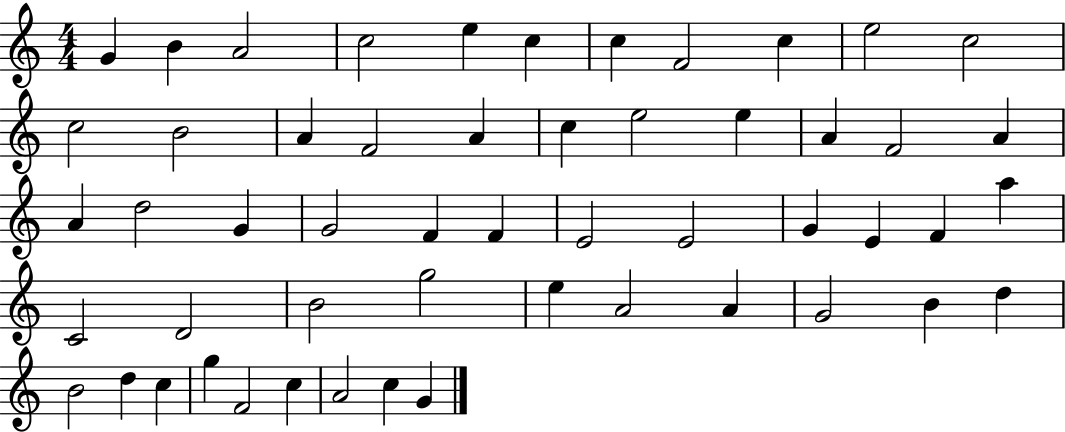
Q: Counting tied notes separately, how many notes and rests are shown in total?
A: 53